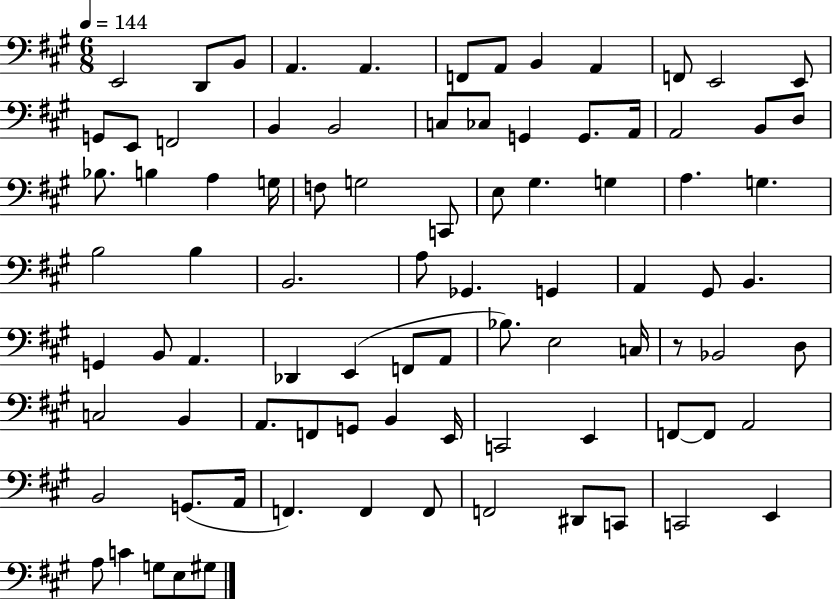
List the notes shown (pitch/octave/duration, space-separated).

E2/h D2/e B2/e A2/q. A2/q. F2/e A2/e B2/q A2/q F2/e E2/h E2/e G2/e E2/e F2/h B2/q B2/h C3/e Cb3/e G2/q G2/e. A2/s A2/h B2/e D3/e Bb3/e. B3/q A3/q G3/s F3/e G3/h C2/e E3/e G#3/q. G3/q A3/q. G3/q. B3/h B3/q B2/h. A3/e Gb2/q. G2/q A2/q G#2/e B2/q. G2/q B2/e A2/q. Db2/q E2/q F2/e A2/e Bb3/e. E3/h C3/s R/e Bb2/h D3/e C3/h B2/q A2/e. F2/e G2/e B2/q E2/s C2/h E2/q F2/e F2/e A2/h B2/h G2/e. A2/s F2/q. F2/q F2/e F2/h D#2/e C2/e C2/h E2/q A3/e C4/q G3/e E3/e G#3/e